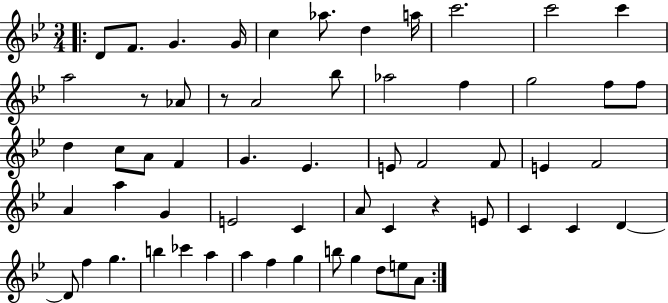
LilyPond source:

{
  \clef treble
  \numericTimeSignature
  \time 3/4
  \key bes \major
  \repeat volta 2 { \bar ".|:" d'8 f'8. g'4. g'16 | c''4 aes''8. d''4 a''16 | c'''2. | c'''2 c'''4 | \break a''2 r8 aes'8 | r8 a'2 bes''8 | aes''2 f''4 | g''2 f''8 f''8 | \break d''4 c''8 a'8 f'4 | g'4. ees'4. | e'8 f'2 f'8 | e'4 f'2 | \break a'4 a''4 g'4 | e'2 c'4 | a'8 c'4 r4 e'8 | c'4 c'4 d'4~ | \break d'8 f''4 g''4. | b''4 ces'''4 a''4 | a''4 f''4 g''4 | b''8 g''4 d''8 e''8 a'8 | \break }
}